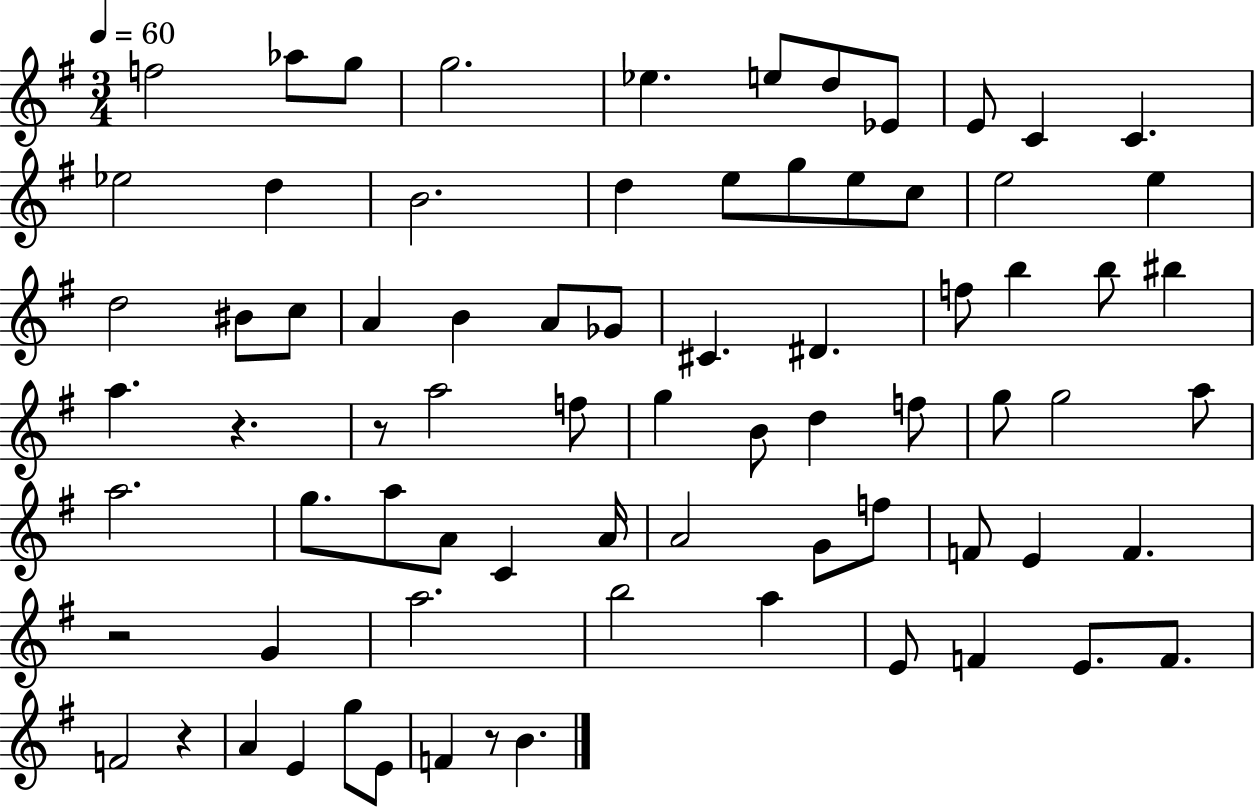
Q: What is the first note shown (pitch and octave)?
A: F5